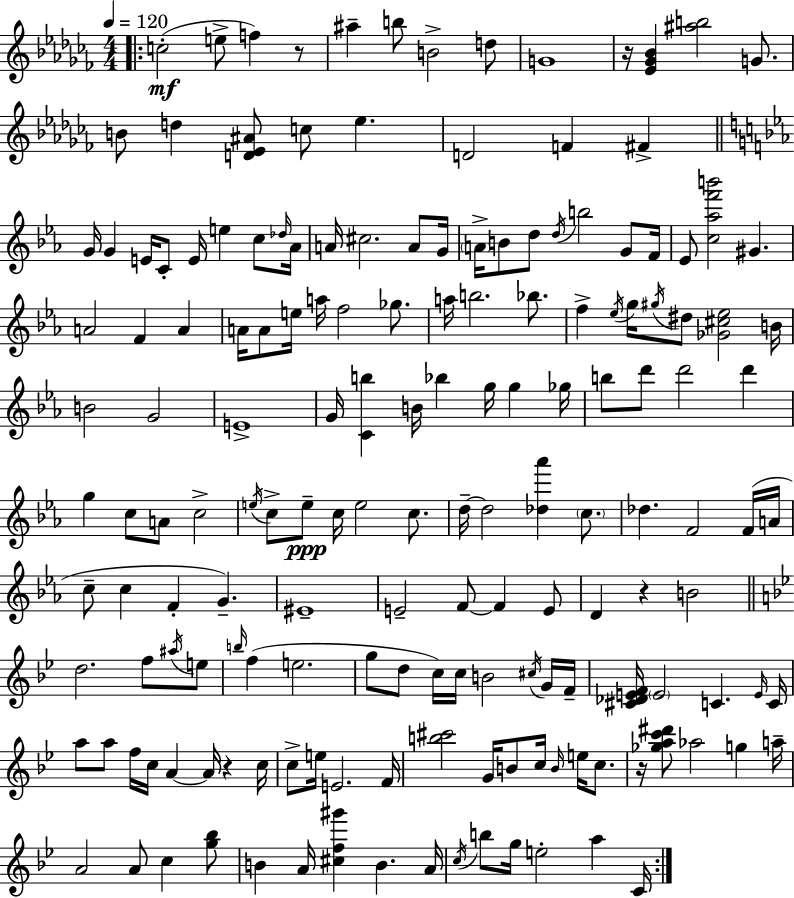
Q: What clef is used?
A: treble